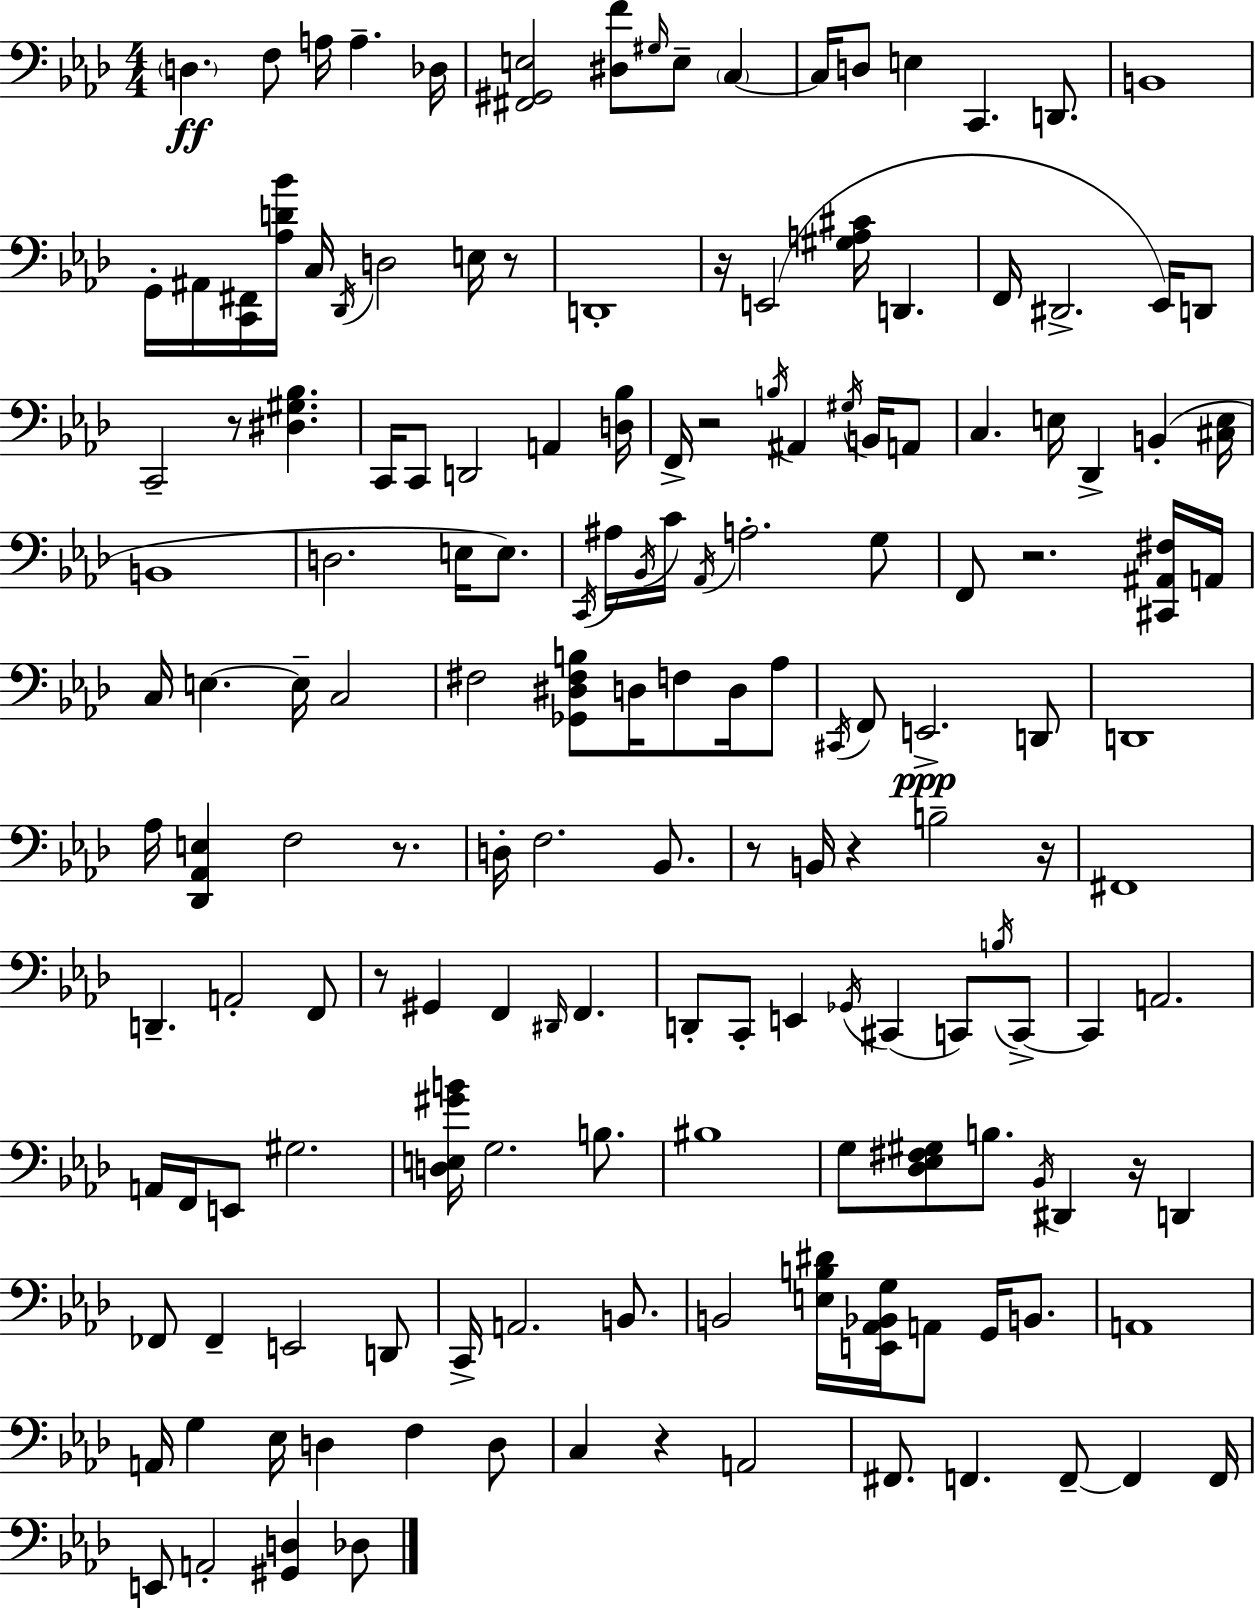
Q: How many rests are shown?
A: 12